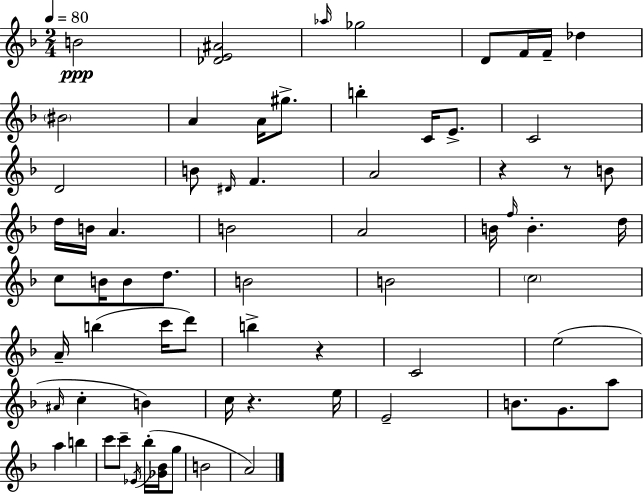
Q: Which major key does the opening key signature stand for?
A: F major